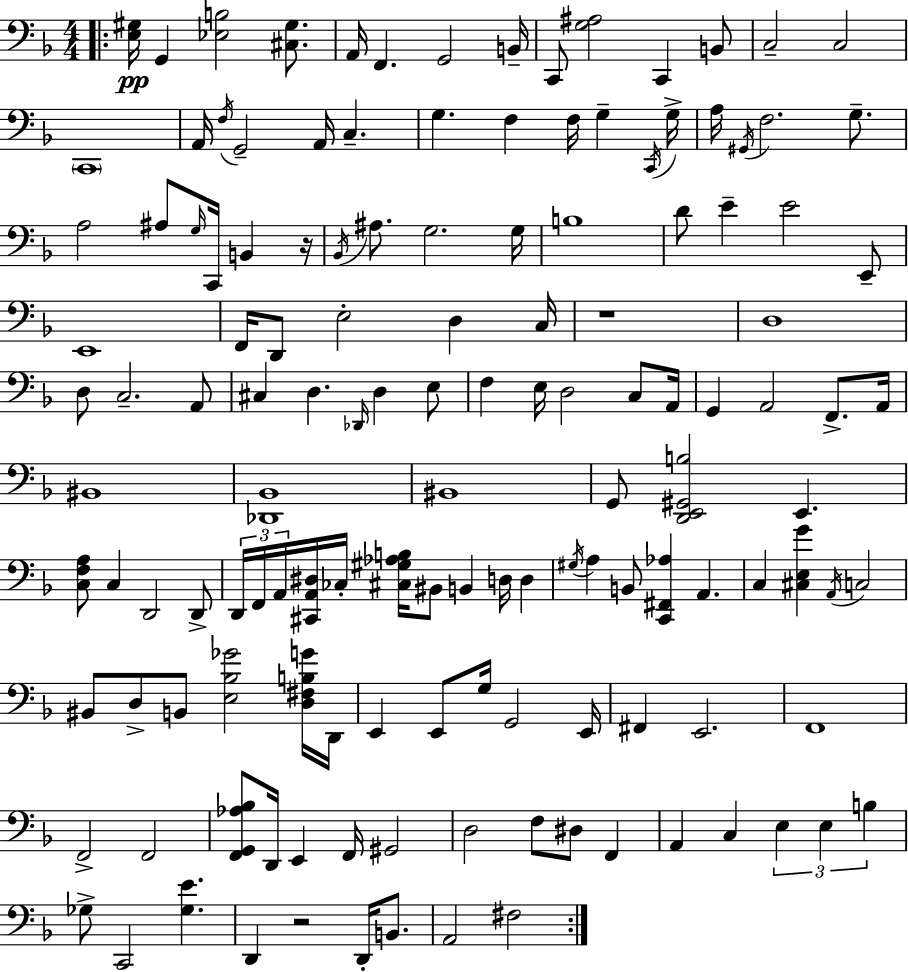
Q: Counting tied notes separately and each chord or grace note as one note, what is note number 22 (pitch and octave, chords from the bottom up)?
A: F3